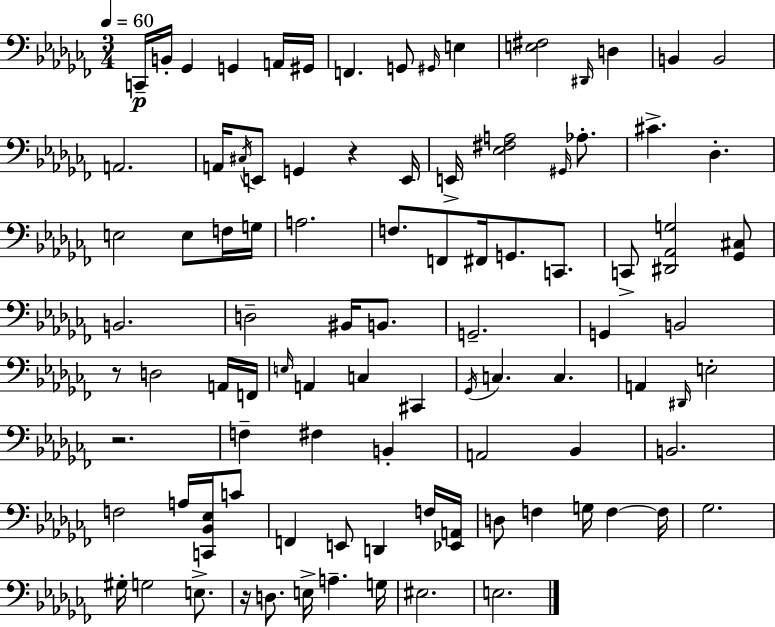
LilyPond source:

{
  \clef bass
  \numericTimeSignature
  \time 3/4
  \key aes \minor
  \tempo 4 = 60
  c,16--\p b,16-. ges,4 g,4 a,16 gis,16 | f,4. g,8 \grace { gis,16 } e4 | <e fis>2 \grace { dis,16 } d4 | b,4 b,2 | \break a,2. | a,16 \acciaccatura { cis16 } e,8 g,4 r4 e,16 | e,16-> <ees fis a>2 \grace { gis,16 } aes8.-. | cis'4.-> des4.-. | \break e2 e8 f16 g16 | a2. | f8. f,8 fis,16 g,8. c,8. | c,8-> <dis, aes, g>2 <ges, cis>8 | \break b,2. | d2-- bis,16 b,8. | g,2.-- | g,4 b,2 | \break r8 d2 a,16 f,16 | \grace { e16 } a,4 c4 cis,4 | \acciaccatura { ges,16 } c4. c4. | a,4 \grace { dis,16 } e2-. | \break r2. | f4-- fis4 b,4-. | a,2 bes,4 | b,2. | \break f2 a16 <c, bes, ees>16 c'8 | f,4 e,8 d,4 f16 <ees, a,>16 | d8 f4 g16 f4~ f16 | ges2. | \break gis16-. g2 e8.-> | r16 d8. e16-> a4.-- g16 | eis2. | e2. | \break \bar "|."
}